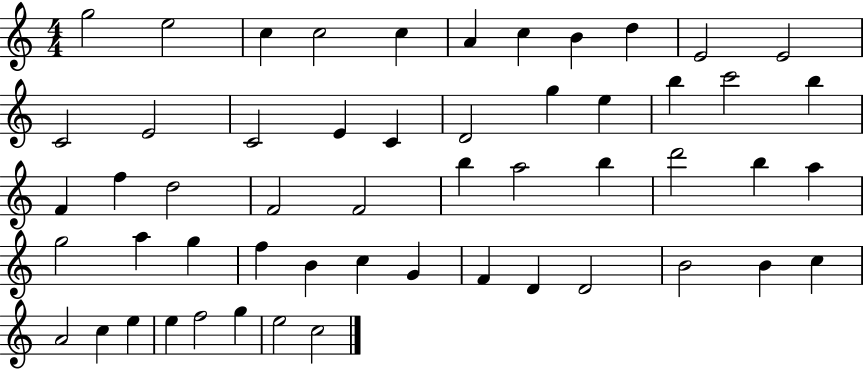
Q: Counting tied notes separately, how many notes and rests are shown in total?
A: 54